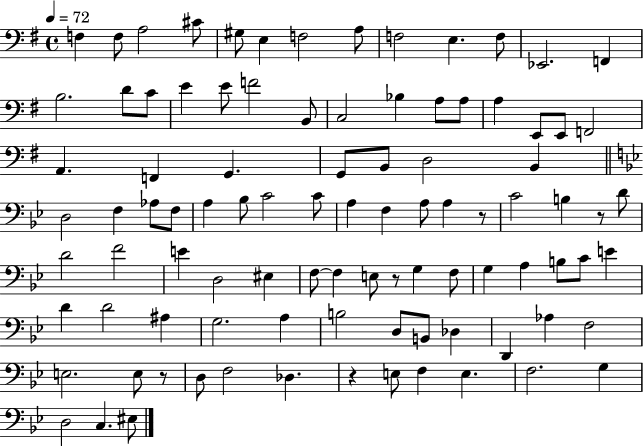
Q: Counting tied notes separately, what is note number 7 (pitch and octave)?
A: F3